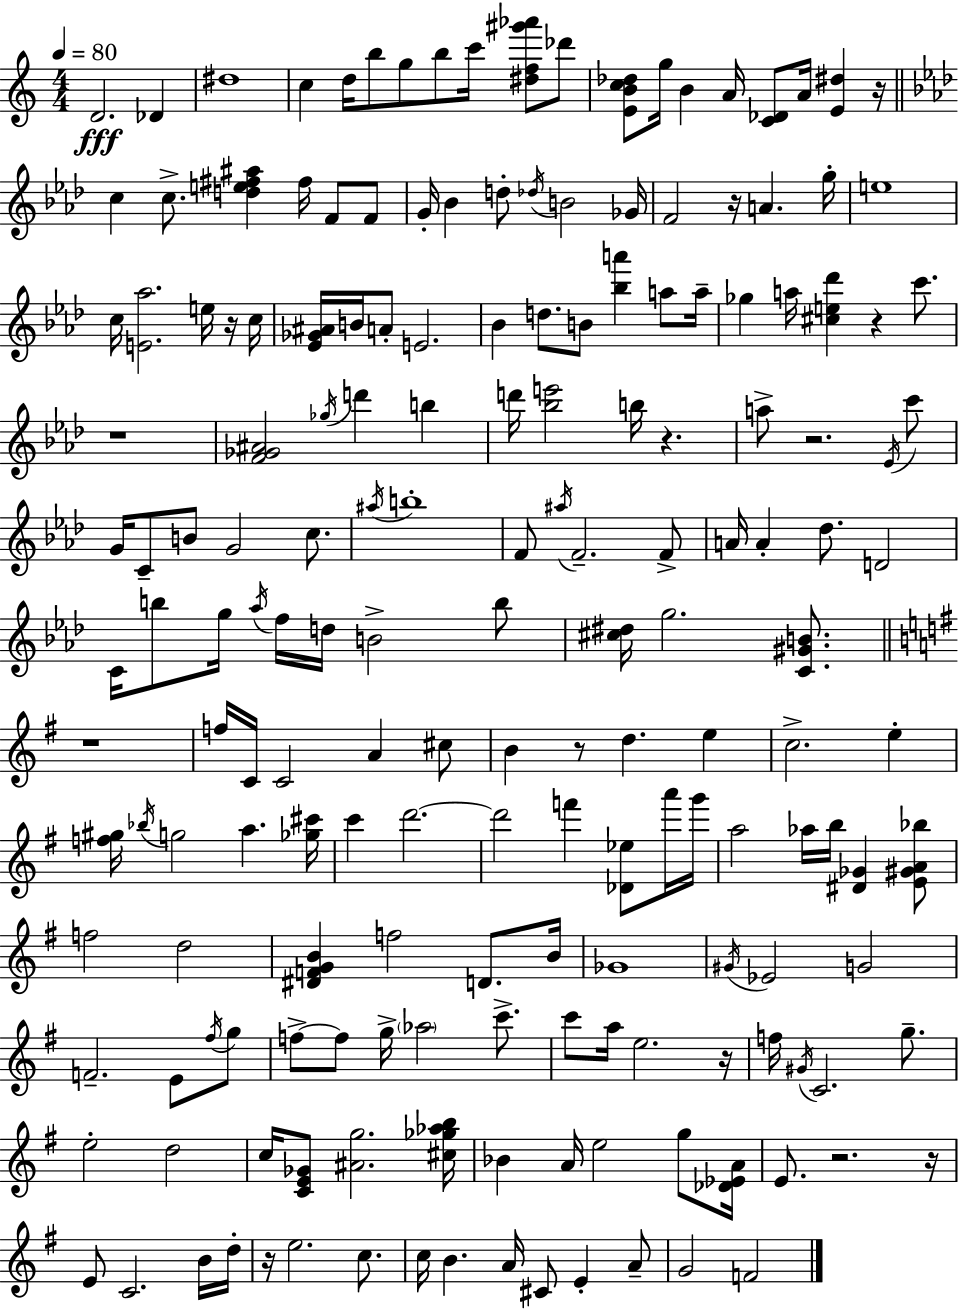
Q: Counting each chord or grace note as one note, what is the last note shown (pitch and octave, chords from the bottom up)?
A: F4